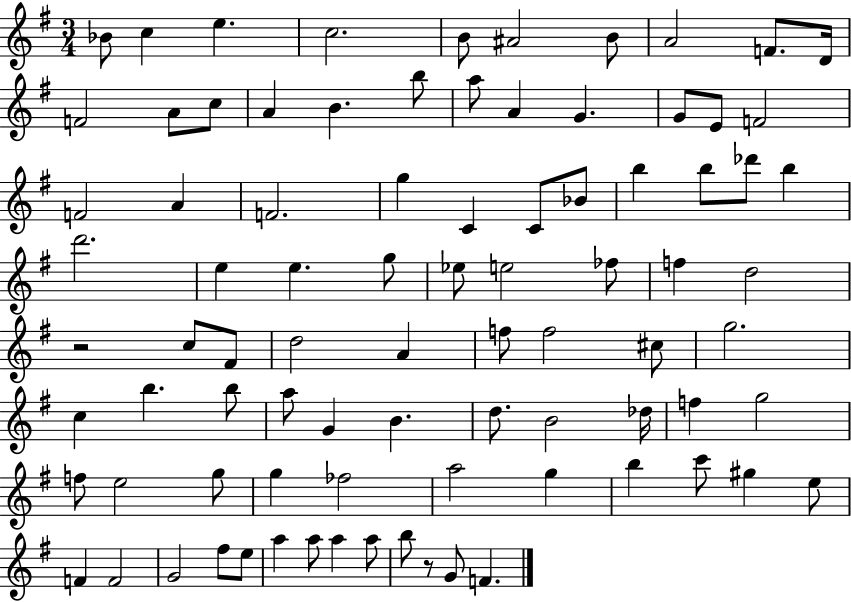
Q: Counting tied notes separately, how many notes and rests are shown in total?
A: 86